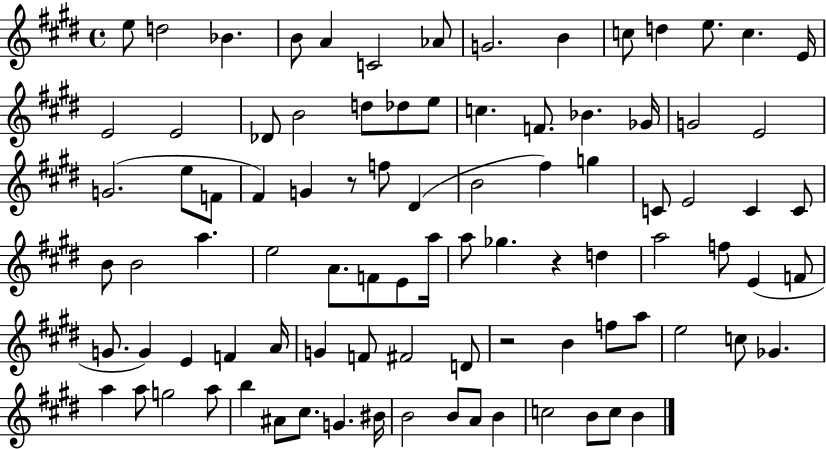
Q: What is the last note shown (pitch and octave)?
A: B4